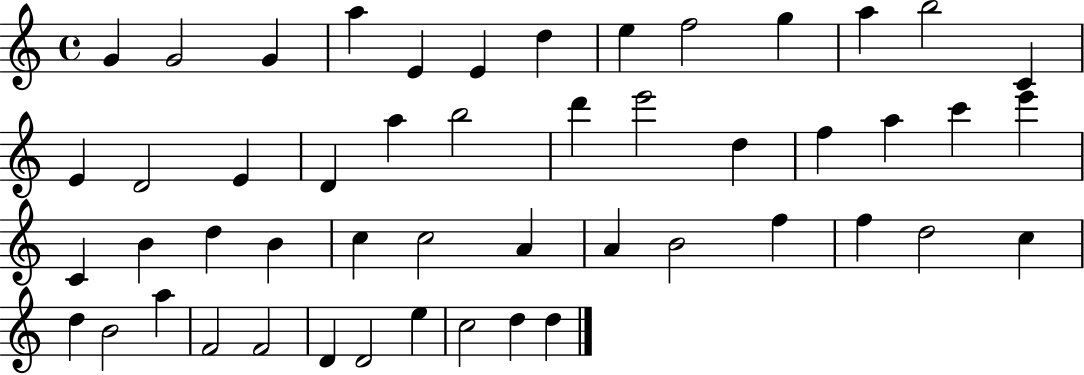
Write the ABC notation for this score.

X:1
T:
M:C
L:1/8
K:C
G2 G4 G2 | a2 E2 E2 d2 | e2 f4 g2 | a2 b4 C2 |
E2 D4 E2 | D2 a2 b4 | d'2 e'4 d2 | f2 a2 c'2 e'2 |
C2 B2 d2 B2 | c2 c4 A2 | A2 B4 f2 | f2 d4 c2 |
d2 B4 a2 | F4 F4 | D2 D4 e2 | c4 d2 d2 |]